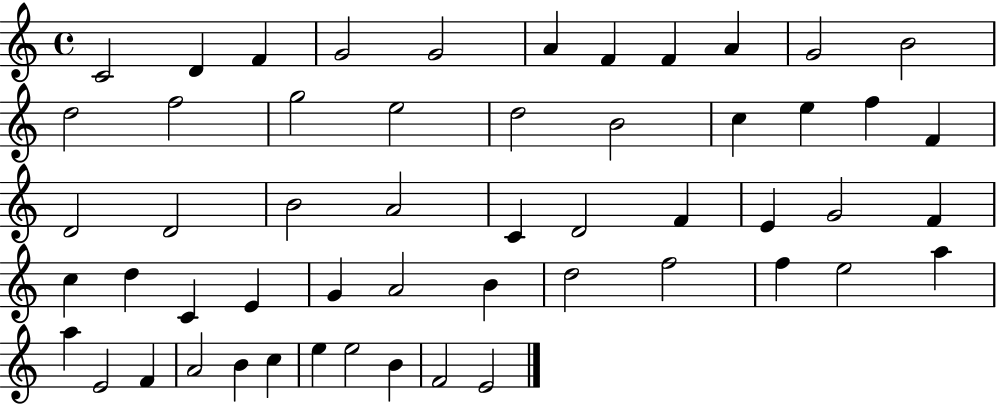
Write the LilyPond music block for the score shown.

{
  \clef treble
  \time 4/4
  \defaultTimeSignature
  \key c \major
  c'2 d'4 f'4 | g'2 g'2 | a'4 f'4 f'4 a'4 | g'2 b'2 | \break d''2 f''2 | g''2 e''2 | d''2 b'2 | c''4 e''4 f''4 f'4 | \break d'2 d'2 | b'2 a'2 | c'4 d'2 f'4 | e'4 g'2 f'4 | \break c''4 d''4 c'4 e'4 | g'4 a'2 b'4 | d''2 f''2 | f''4 e''2 a''4 | \break a''4 e'2 f'4 | a'2 b'4 c''4 | e''4 e''2 b'4 | f'2 e'2 | \break \bar "|."
}